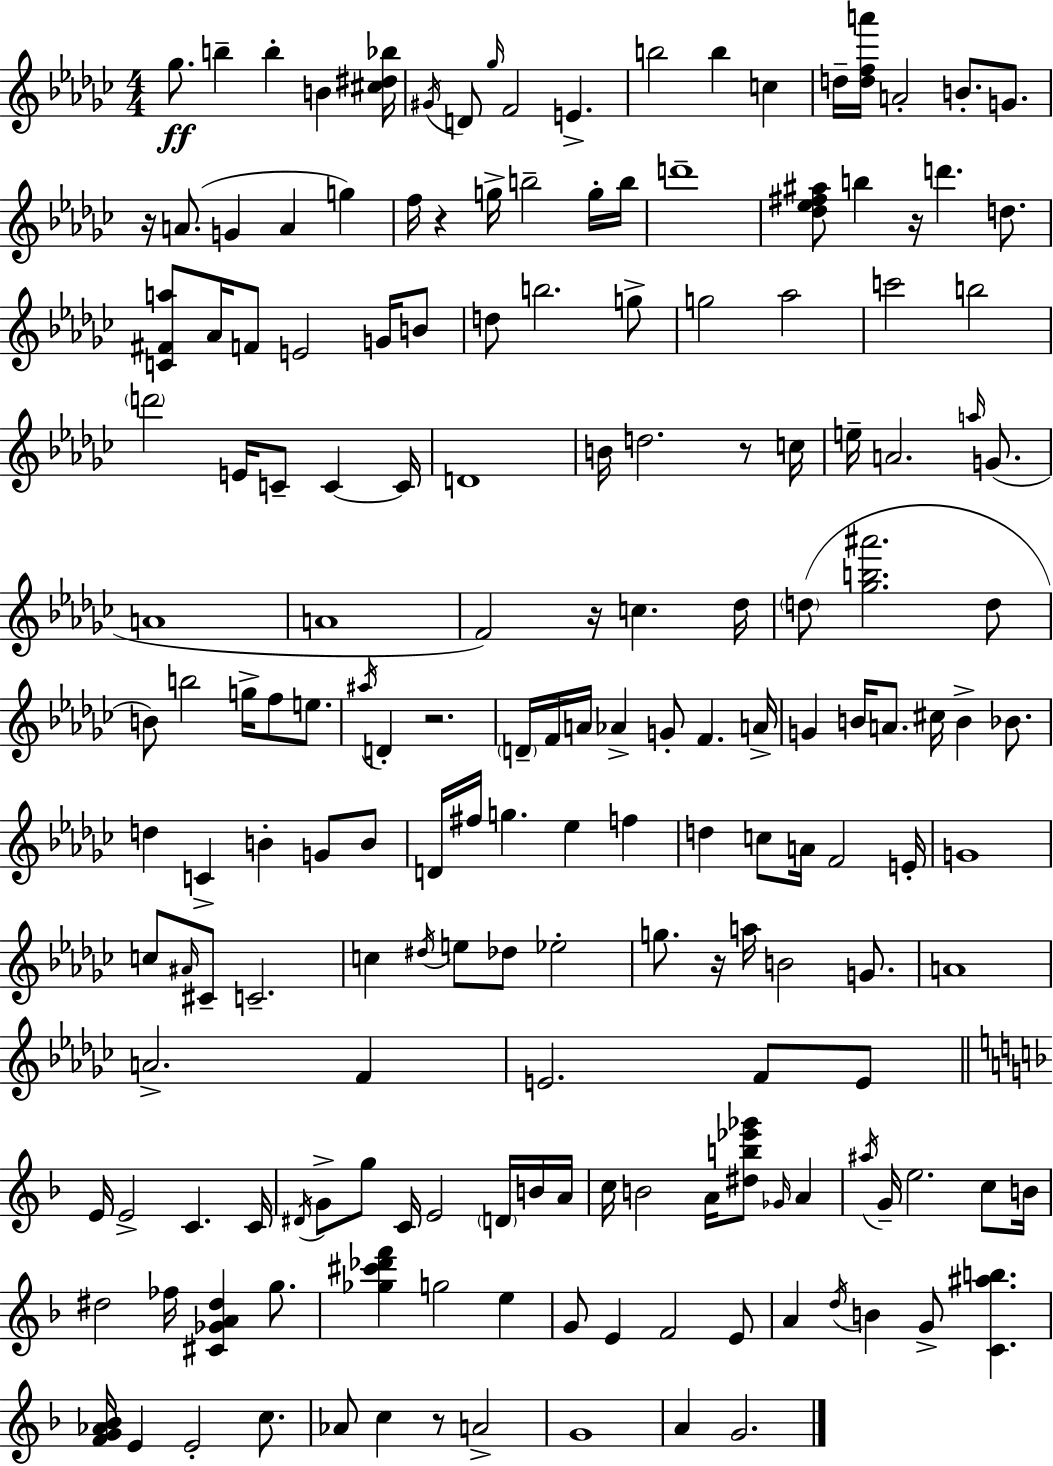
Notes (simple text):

Gb5/e. B5/q B5/q B4/q [C#5,D#5,Bb5]/s {G#4/s} D4/e {Gb5/s} F4/h E4/q. B5/h B5/q C5/q D5/s [D5,F5,A6]/s A4/h B4/e. G4/e. R/s A4/e. G4/q A4/q G5/q F5/s R/q G5/s B5/h G5/s B5/s D6/w [Db5,Eb5,F#5,A#5]/e B5/q R/s D6/q. D5/e. [C4,F#4,A5]/e Ab4/s F4/e E4/h G4/s B4/e D5/e B5/h. G5/e G5/h Ab5/h C6/h B5/h D6/h E4/s C4/e C4/q C4/s D4/w B4/s D5/h. R/e C5/s E5/s A4/h. {A5/s} G4/e. A4/w A4/w F4/h R/s C5/q. Db5/s D5/e [Gb5,B5,A#6]/h. D5/e B4/e B5/h G5/s F5/e E5/e. {A#5/s} D4/q R/h. D4/s F4/s A4/s Ab4/q G4/e F4/q. A4/s G4/q B4/s A4/e. C#5/s B4/q Bb4/e. D5/q C4/q B4/q G4/e B4/e D4/s F#5/s G5/q. Eb5/q F5/q D5/q C5/e A4/s F4/h E4/s G4/w C5/e {A#4/s} C#4/e C4/h. C5/q {D#5/s} E5/e Db5/e Eb5/h G5/e. R/s A5/s B4/h G4/e. A4/w A4/h. F4/q E4/h. F4/e E4/e E4/s E4/h C4/q. C4/s {D#4/s} G4/e G5/e C4/s E4/h D4/s B4/s A4/s C5/s B4/h A4/s [D#5,B5,Eb6,Gb6]/e {Gb4/s} A4/q {A#5/s} G4/s E5/h. C5/e B4/s D#5/h Fb5/s [C#4,Gb4,A4,D#5]/q G5/e. [Gb5,C#6,Db6,F6]/q G5/h E5/q G4/e E4/q F4/h E4/e A4/q {D5/s} B4/q G4/e [C4,A#5,B5]/q. [F4,G4,Ab4,Bb4]/s E4/q E4/h C5/e. Ab4/e C5/q R/e A4/h G4/w A4/q G4/h.